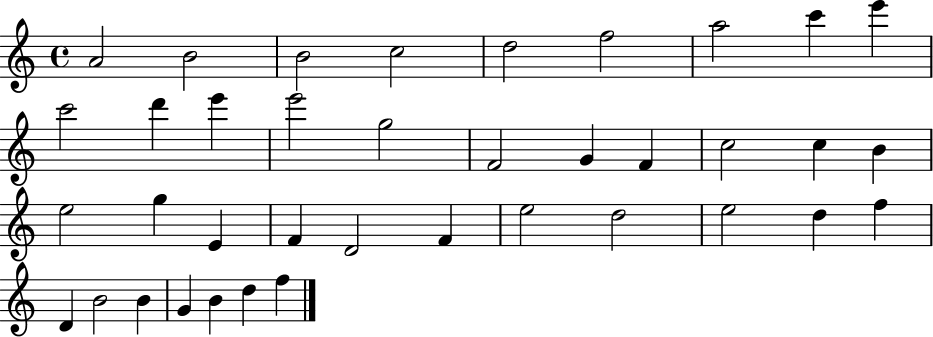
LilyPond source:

{
  \clef treble
  \time 4/4
  \defaultTimeSignature
  \key c \major
  a'2 b'2 | b'2 c''2 | d''2 f''2 | a''2 c'''4 e'''4 | \break c'''2 d'''4 e'''4 | e'''2 g''2 | f'2 g'4 f'4 | c''2 c''4 b'4 | \break e''2 g''4 e'4 | f'4 d'2 f'4 | e''2 d''2 | e''2 d''4 f''4 | \break d'4 b'2 b'4 | g'4 b'4 d''4 f''4 | \bar "|."
}